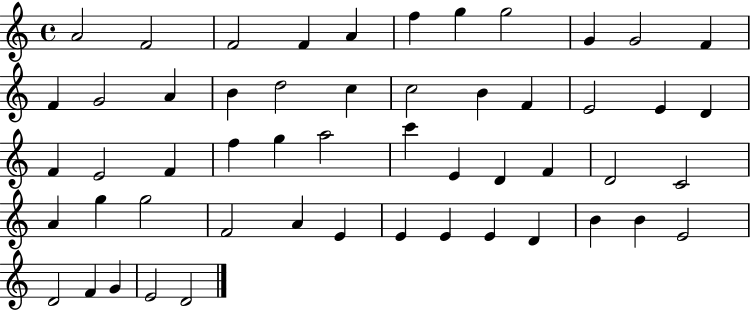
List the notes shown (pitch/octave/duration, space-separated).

A4/h F4/h F4/h F4/q A4/q F5/q G5/q G5/h G4/q G4/h F4/q F4/q G4/h A4/q B4/q D5/h C5/q C5/h B4/q F4/q E4/h E4/q D4/q F4/q E4/h F4/q F5/q G5/q A5/h C6/q E4/q D4/q F4/q D4/h C4/h A4/q G5/q G5/h F4/h A4/q E4/q E4/q E4/q E4/q D4/q B4/q B4/q E4/h D4/h F4/q G4/q E4/h D4/h